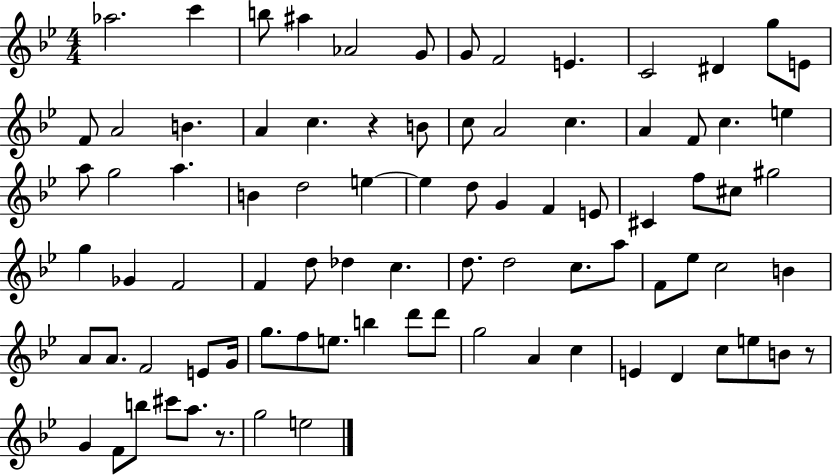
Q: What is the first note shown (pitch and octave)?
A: Ab5